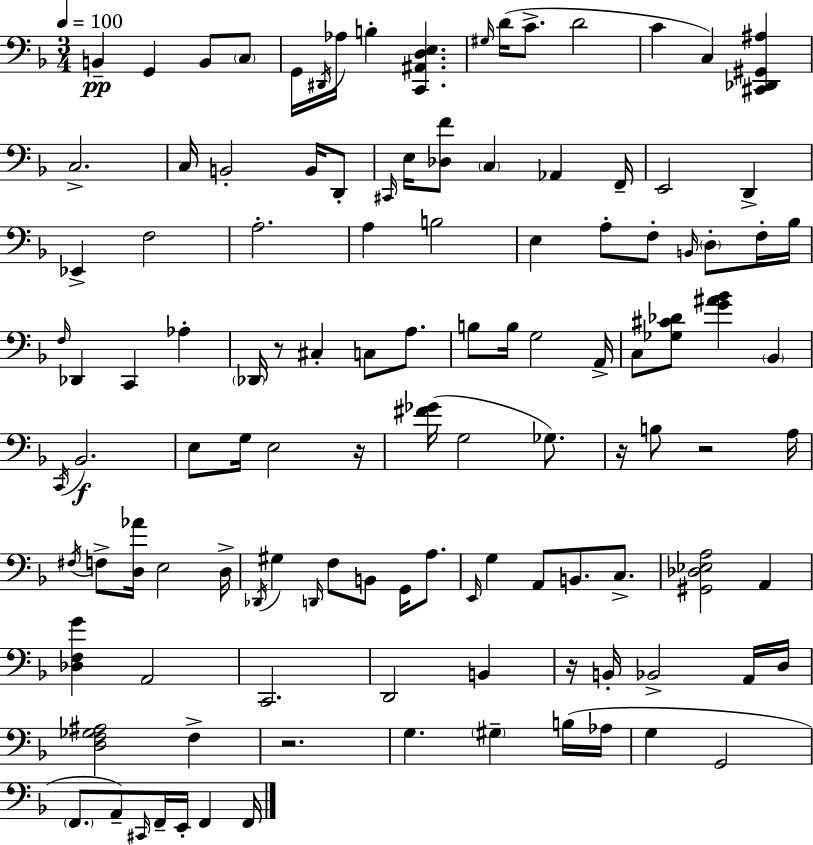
B2/q G2/q B2/e C3/e G2/s {D#2/s} Ab3/s B3/q [C2,A#2,D3,E3]/q. {G#3/s} D4/s C4/e. D4/h C4/q C3/q [C#2,Db2,G#2,A#3]/q C3/h. C3/s B2/h B2/s D2/e {C#2/s} E3/s [Db3,F4]/e C3/q Ab2/q F2/s E2/h D2/q Eb2/q F3/h A3/h. A3/q B3/h E3/q A3/e F3/e {B2/s} D3/e F3/s Bb3/s {F3/s} Db2/q C2/q Ab3/q Db2/s R/e C#3/q C3/e A3/e. B3/e B3/s G3/h A2/s C3/e [Gb3,C#4,Db4]/e [G4,A#4,Bb4]/q Bb2/q {C2/s} Bb2/h. E3/e G3/s E3/h R/s [F#4,Gb4]/s G3/h Gb3/e. R/s B3/e R/h A3/s {F#3/s} F3/e [D3,Ab4]/s E3/h D3/s {Db2/s} G#3/q {D2/s} F3/e B2/e G2/s A3/e. {E2/s} G3/q A2/e B2/e. C3/e. [G#2,Db3,Eb3,A3]/h A2/q [Db3,F3,G4]/q A2/h C2/h. D2/h B2/q R/s B2/s Bb2/h A2/s D3/s [D3,F3,Gb3,A#3]/h F3/q R/h. G3/q. G#3/q B3/s Ab3/s G3/q G2/h F2/e. A2/e {C#2/s} F2/s E2/s F2/q F2/s